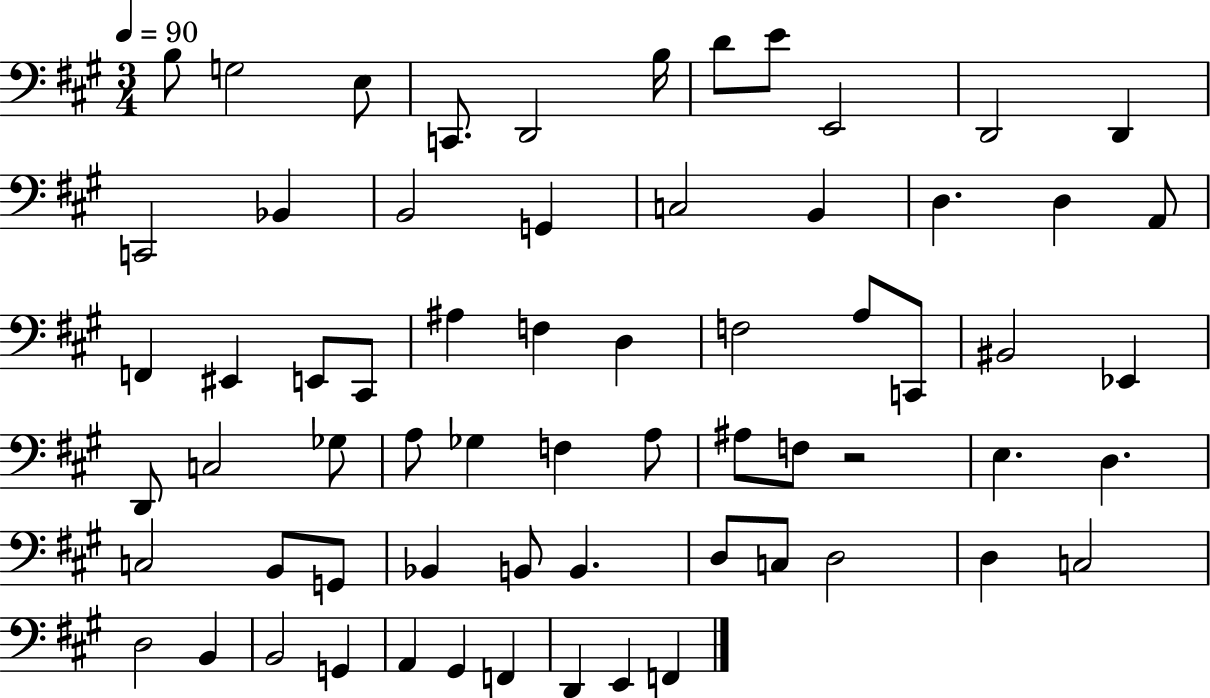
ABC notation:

X:1
T:
M:3/4
L:1/8
Q:1/4=90
K:A clef=bass
B, =G,4 E, | =C,,3/2 D,,4 B,/2 | D E E,,4 | D,,4 D,,2 |
=C,,4 _B,,2 | B,,4 =G,,2 | =C,4 B,,2 | D,3 D,2 A,, |
=F,,2 ^E,,2 =E,, C,, | ^A,2 =F,2 D,2 | =F,4 A, =C,, | ^B,,4 _E,,2 |
D,, =C,4 _G, | A, _G,2 =F,2 A, | ^A, =F, z4 | E,3 D,3 |
=C,4 B,, =G,, | _B,,2 =B,, =B,,3 | D, =C, D,4 | D,2 =C,4 |
D,4 B,,2 | B,,4 =G,,2 | A,,2 G,,2 =F,,2 | D,,2 E,,2 =F,,2 |]